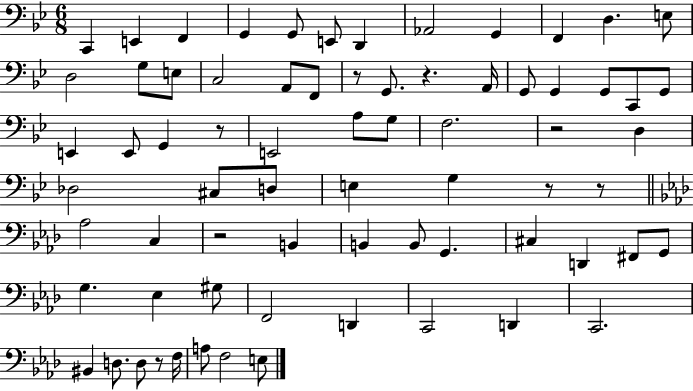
C2/q E2/q F2/q G2/q G2/e E2/e D2/q Ab2/h G2/q F2/q D3/q. E3/e D3/h G3/e E3/e C3/h A2/e F2/e R/e G2/e. R/q. A2/s G2/e G2/q G2/e C2/e G2/e E2/q E2/e G2/q R/e E2/h A3/e G3/e F3/h. R/h D3/q Db3/h C#3/e D3/e E3/q G3/q R/e R/e Ab3/h C3/q R/h B2/q B2/q B2/e G2/q. C#3/q D2/q F#2/e G2/e G3/q. Eb3/q G#3/e F2/h D2/q C2/h D2/q C2/h. B#2/q D3/e. D3/e R/e F3/s A3/e F3/h E3/e